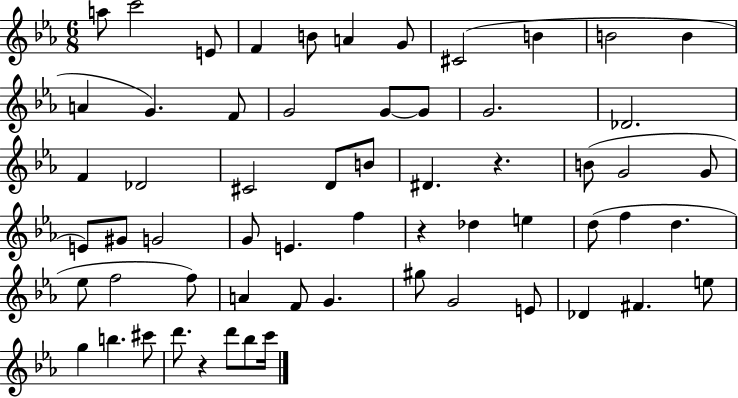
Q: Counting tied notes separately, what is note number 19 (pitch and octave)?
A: Db4